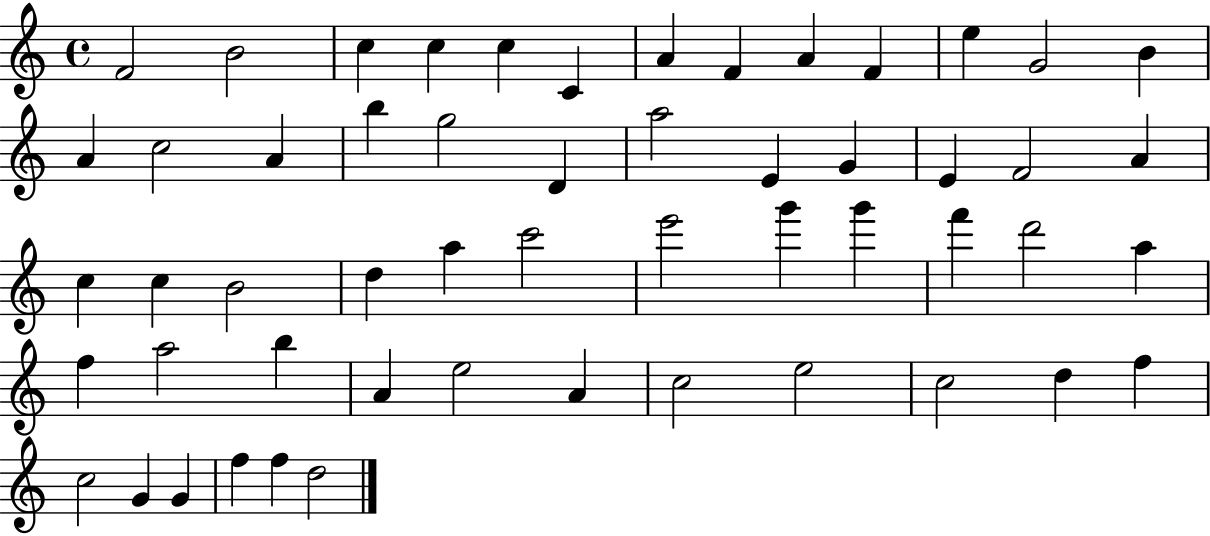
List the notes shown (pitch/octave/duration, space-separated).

F4/h B4/h C5/q C5/q C5/q C4/q A4/q F4/q A4/q F4/q E5/q G4/h B4/q A4/q C5/h A4/q B5/q G5/h D4/q A5/h E4/q G4/q E4/q F4/h A4/q C5/q C5/q B4/h D5/q A5/q C6/h E6/h G6/q G6/q F6/q D6/h A5/q F5/q A5/h B5/q A4/q E5/h A4/q C5/h E5/h C5/h D5/q F5/q C5/h G4/q G4/q F5/q F5/q D5/h